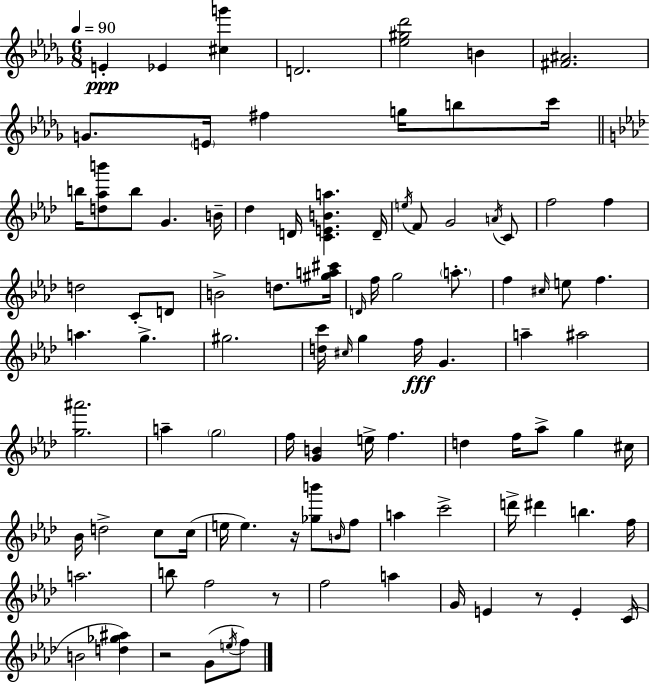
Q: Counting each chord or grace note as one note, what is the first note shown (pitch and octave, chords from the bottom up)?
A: E4